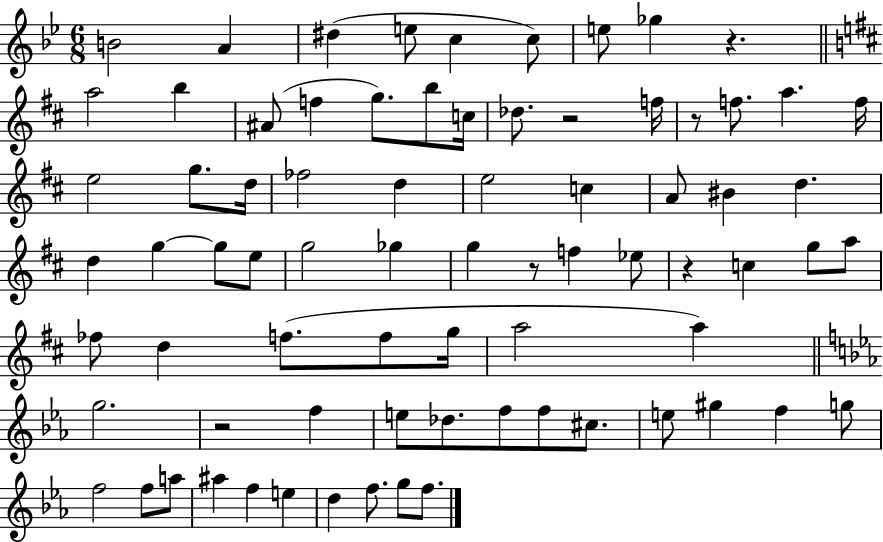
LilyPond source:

{
  \clef treble
  \numericTimeSignature
  \time 6/8
  \key bes \major
  b'2 a'4 | dis''4( e''8 c''4 c''8) | e''8 ges''4 r4. | \bar "||" \break \key b \minor a''2 b''4 | ais'8( f''4 g''8.) b''8 c''16 | des''8. r2 f''16 | r8 f''8. a''4. f''16 | \break e''2 g''8. d''16 | fes''2 d''4 | e''2 c''4 | a'8 bis'4 d''4. | \break d''4 g''4~ g''8 e''8 | g''2 ges''4 | g''4 r8 f''4 ees''8 | r4 c''4 g''8 a''8 | \break fes''8 d''4 f''8.( f''8 g''16 | a''2 a''4) | \bar "||" \break \key c \minor g''2. | r2 f''4 | e''8 des''8. f''8 f''8 cis''8. | e''8 gis''4 f''4 g''8 | \break f''2 f''8 a''8 | ais''4 f''4 e''4 | d''4 f''8. g''8 f''8. | \bar "|."
}